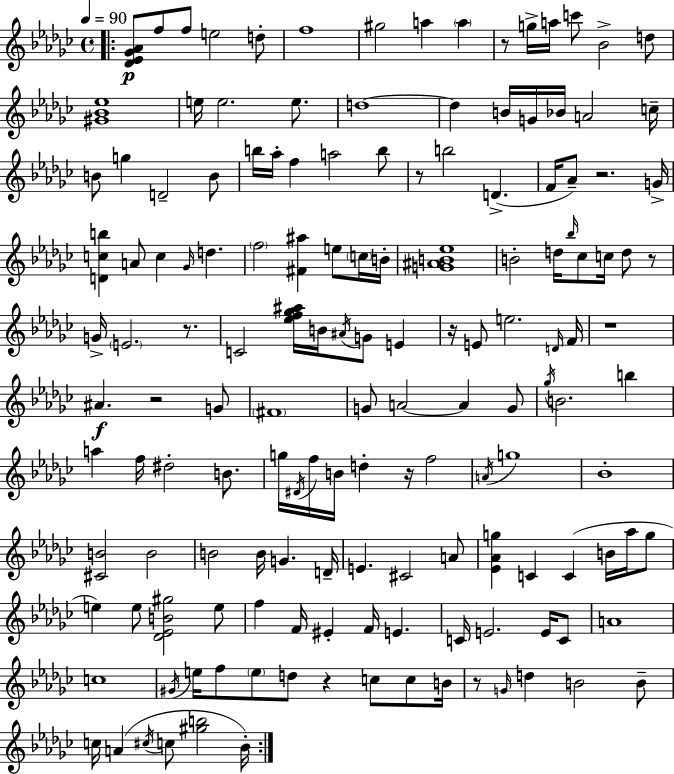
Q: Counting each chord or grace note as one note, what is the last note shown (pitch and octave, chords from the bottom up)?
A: Bb4